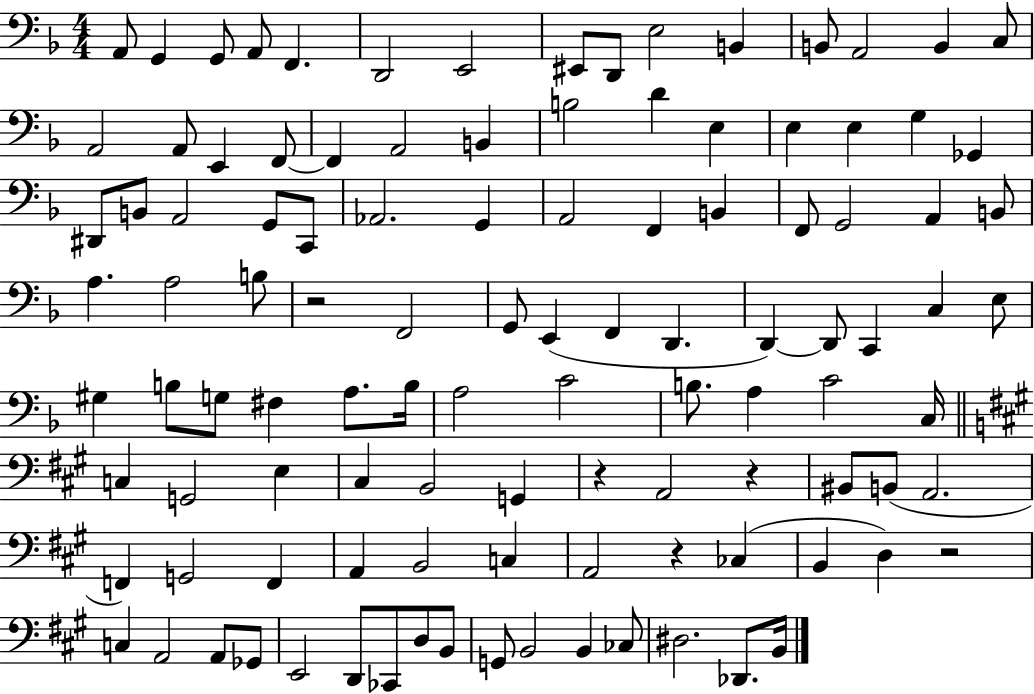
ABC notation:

X:1
T:
M:4/4
L:1/8
K:F clef=bass
A,, G,,2 G,, A,, F,,3 | D,,4 E,,4 | ^E,, D,, =E,4 =B,,2 | =B,, A,,4 =B,,2 C, |
A,,4 A,, E,,2 F,,- | F,,2 A,,4 =B,,2 | =B,4 D2 E,2 | E,2 E,2 G,2 _G,,2 |
^D,, =B,, A,,4 G,, C,, | _A,,6 G,,2 | A,,4 F,,2 =B,,2 | F,, G,,4 A,,2 =B,, |
A,3 A,4 =B, | z4 F,,4 | G,, (E,,2 F,,2 D,,3 | D,,2-) D,, C,,2 C,2 E, |
^G,2 =B, =G, ^F,2 A,3/2 =B,/2 | A,4 C4 | =B,3/2 A,2 C4 C,/2 ||
K:A clef=bass
=C,2 =G,,4 E,2 | C,2 B,,4 =G,,2 | z2 A,,4 z2 | ^B,, (=B,, A,,6 |
=F,,2) =G,,4 =F,,2 | A,,2 B,,4 =C,2 | A,,4 z2 (_C,2 | B,,2 D,2) z4 |
=C,2 A,,4 A,, _G,, | E,,4 D,, _C,, D, B,, | =G,, B,,4 B,,2 _C, | ^D,6 _D,,3/2 B,,/2 |]